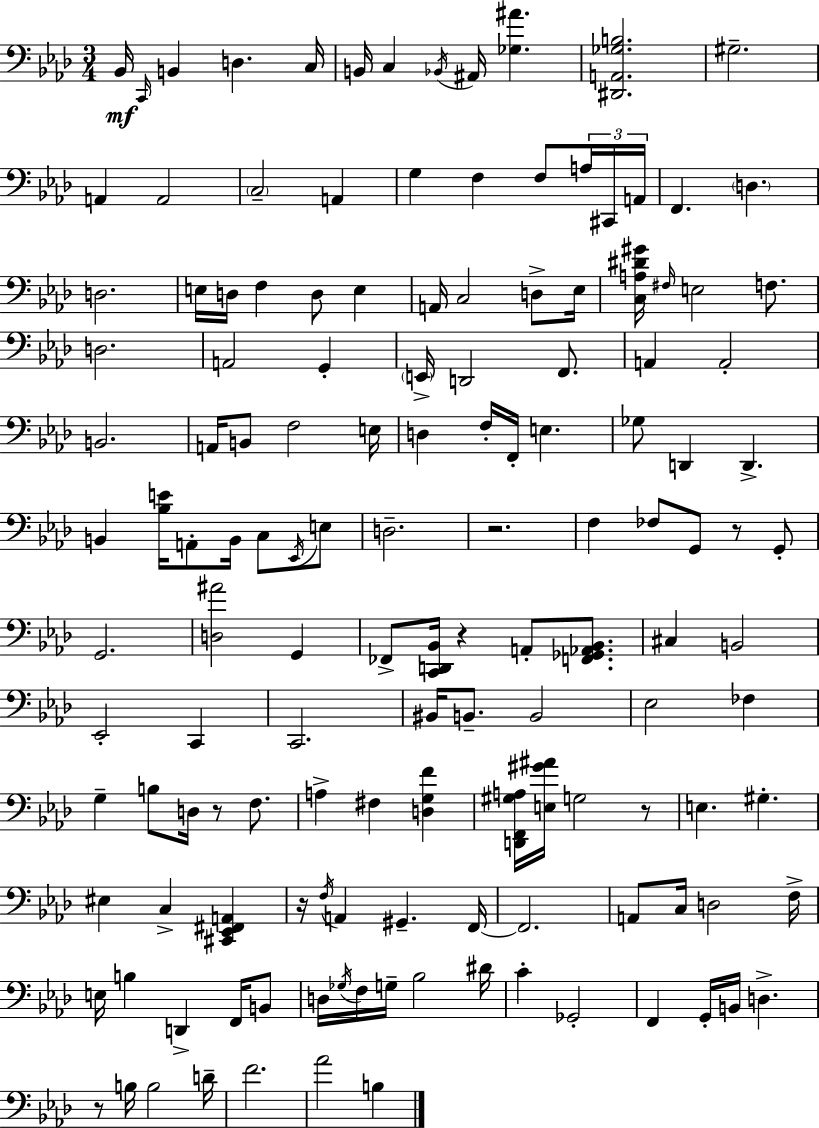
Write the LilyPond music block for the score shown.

{
  \clef bass
  \numericTimeSignature
  \time 3/4
  \key aes \major
  bes,16\mf \grace { c,16 } b,4 d4. c16 | b,16 c4 \acciaccatura { bes,16 } ais,16 <ges ais'>4. | <dis, a, ges b>2. | gis2.-- | \break a,4 a,2 | \parenthesize c2-- a,4 | g4 f4 f8 \tuplet 3/2 { a16 cis,16 a,16 } | f,4. \parenthesize d4. | \break d2. | e16 d16 f4 d8 e4 | a,16 c2 d8-> ees16 | <c a dis' gis'>16 \grace { fis16 } e2 f8. | \break d2. | a,2 g,4-. | \parenthesize e,16-> d,2 f,8. | a,4 a,2-. | \break b,2. | a,16 b,8 f2 e16 | d4 f16-. f,16-. e4. | ges8 d,4 d,4.-> | \break b,4 <bes e'>16 a,8-. b,16 c8 \acciaccatura { ees,16 } e8 | d2.-- | r2. | f4 fes8 g,8 r8 g,8-. | \break g,2. | <d ais'>2 g,4 | fes,8-> <c, d, bes,>16 r4 a,8-. <f, ges, aes, bes,>8. | cis4 b,2 | \break ees,2-. c,4 | c,2. | bis,16 b,8.-- b,2 | ees2 fes4 | \break g4-- b8 d16 r8 f8. | a4-> fis4 <d g f'>4 | <d, f, gis a>16 <e gis' ais'>16 g2 r8 | e4. gis4.-. | \break eis4 c4-> <cis, ees, fis, a,>4 | r16 \acciaccatura { f16 } a,4 gis,4.-- f,16~ | f,2. | a,8 c16 d2 f16-> | \break e16 b4 d,4-> f,16 b,8 | d16 \acciaccatura { ges16 } f16 g16-- bes2 dis'16 | c'4-. ges,2-. | f,4 g,16-. b,16 d4.-> | \break r8 b16 b2 d'16-- | f'2. | aes'2 b4 | \bar "|."
}